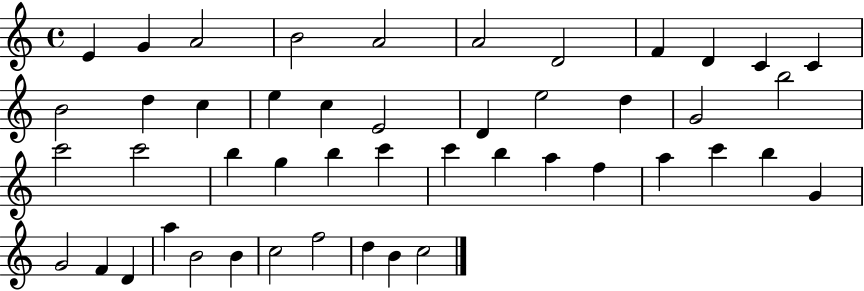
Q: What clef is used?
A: treble